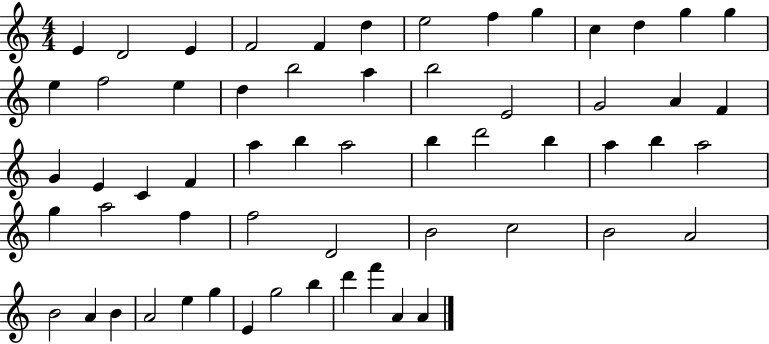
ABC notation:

X:1
T:
M:4/4
L:1/8
K:C
E2 D4 E2 | F4 F2 d2 | e4 f2 g2 | c2 d2 g2 g2 |
e2 f4 e2 | d2 b4 a2 | b4 E4 | G4 A2 F2 |
G2 E2 C2 F2 | a2 b2 a4 | b2 d'4 b2 | a2 b2 a4 |
g2 a4 f2 | f4 D4 | B4 c4 | B4 A4 |
B4 A2 B2 | A4 e2 g2 | E2 g4 b2 | d'2 f'2 A2 A2 |]